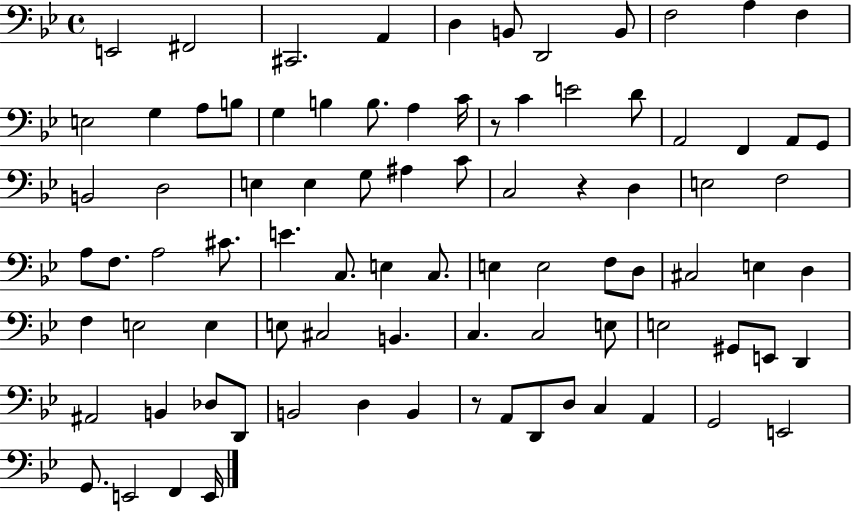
X:1
T:
M:C
L:1/8
K:Bb clef=bass
=E,,4 ^F,,4 | ^C,,6 A,,2 | D,2 =B,, D,,4 =B,, | F,4 A,2 F,2 |
=E,4 G,2 A, =B, | G,2 =B,2 =B,3/2 A,2 C/2 | z C2 =E4 D | A,,4 F,,2 A,, G,, |
=B,,4 D,4 | =E,2 =E,2 G, ^A,2 C | C,4 z2 D,2 | =E,4 F,4 |
A, F,3/2 A,4 ^C3/2 | =E3 C,3/2 =E,2 C,3/2 | =E,2 =E,4 F, D, | ^C,4 =E,2 D,2 |
F,2 =E,4 =E,2 | =E, ^C,4 =B,,3 | C,3 C,4 =E, | =E,4 ^G,, =E,, D,,2 |
^A,,4 =B,,2 _D, =D,, | =B,,4 D,2 =B,,2 | z A,, D,, D, C,2 A,,2 | G,,4 =E,,4 |
G,,3/2 =E,,4 F,,2 =E,,/2 |]